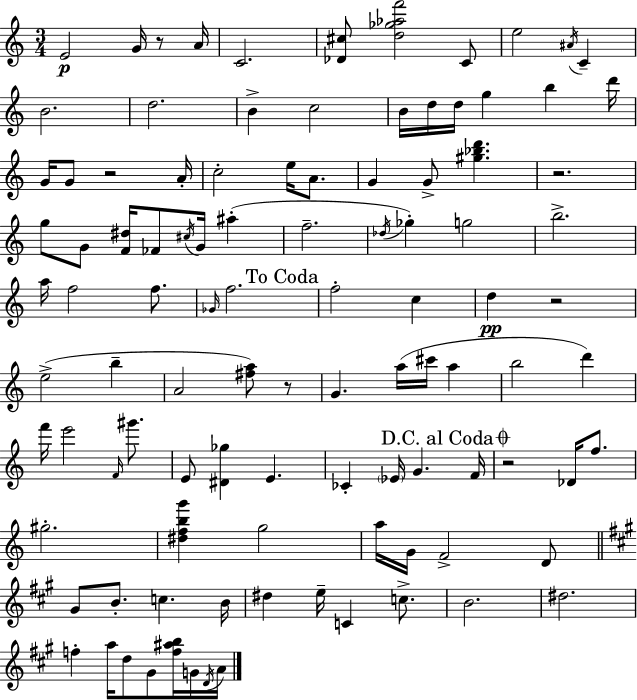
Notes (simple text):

E4/h G4/s R/e A4/s C4/h. [Db4,C#5]/e [D5,Gb5,Ab5,F6]/h C4/e E5/h {A#4/s} C4/q B4/h. D5/h. B4/q C5/h B4/s D5/s D5/s G5/q B5/q D6/s G4/s G4/e R/h A4/s C5/h E5/s A4/e. G4/q G4/e [G#5,Bb5,D6]/q. R/h. G5/e G4/e [F4,D#5]/s Fb4/e {C#5/s} G4/s A#5/q F5/h. {Db5/s} Gb5/q G5/h B5/h. A5/s F5/h F5/e. {Gb4/s} F5/h. F5/h C5/q D5/q R/h E5/h B5/q A4/h [F#5,A5]/e R/e G4/q. A5/s C#6/s A5/q B5/h D6/q F6/s E6/h {F4/s} G#6/e. E4/e [D#4,Gb5]/q E4/q. Cb4/q Eb4/s G4/q. F4/s R/h Db4/s F5/e. G#5/h. [D#5,F5,B5,G6]/q G5/h A5/s G4/s F4/h D4/e G#4/e B4/e. C5/q. B4/s D#5/q E5/s C4/q C5/e. B4/h. D#5/h. F5/q A5/s D5/e G#4/e [F5,A#5,B5]/s G4/s {D4/s} A4/s